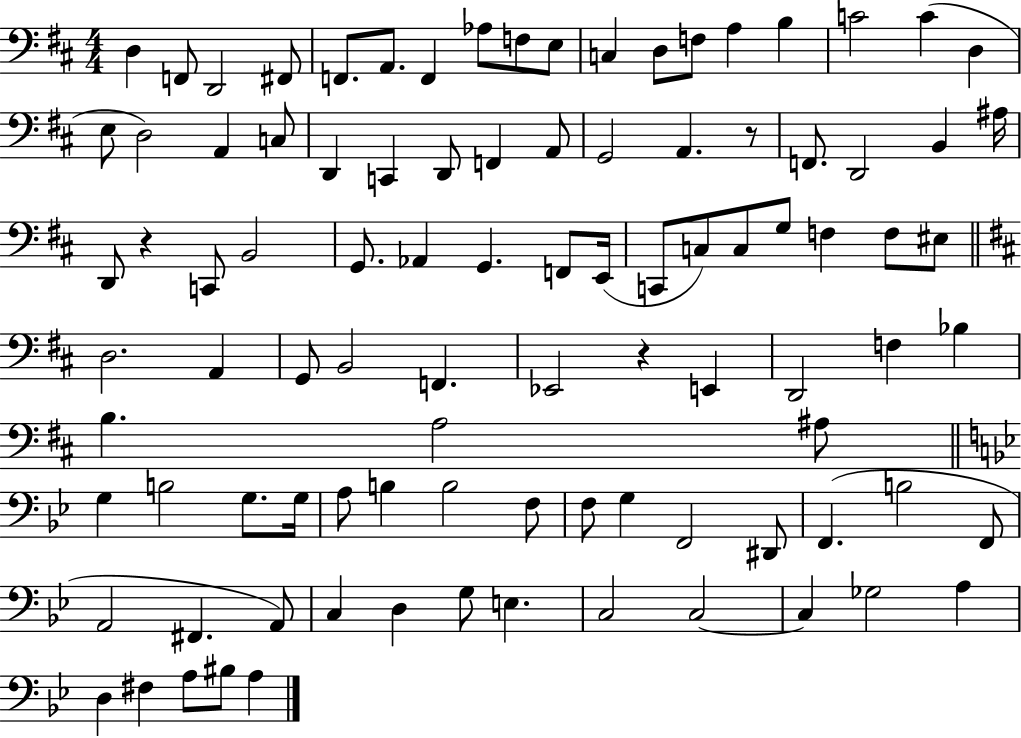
X:1
T:
M:4/4
L:1/8
K:D clef=bass
D,2 =F,, D,,4 ^F,, | =F,,3/2 A,,3/2 =F,,2 _A, =F, E, | =C,2 D, =F, A,2 B,2 | =C4 (=C2 D,2 |
E, D,4) A,,2 =C, | D,,2 =C,,2 D,, =F,,2 A,, | G,,4 A,,3 z | =F,,3/2 D,,4 B,,2 ^A,/2 |
D,, z2 =C,, B,,4 | G,,3/2 _A,,2 G,,3 =F,, (E,,/2 | =C,, =C,) =C, G, =F,2 =F, ^E, ||
K:D clef=bass
D,6 A,,2 | G,, B,,4 =F,,3 | _E,,4 z2 =E,,2 | D,,4 =F,2 _B,2 |
B,3 A,4 ^A, ||
K:Bb clef=bass
G,2 =B,4 G,3/2 G,/2 | A, =B,2 =B,4 F, | F, G,2 F,,4 ^D,, | (F,,3 =B,4 F,, |
A,,4 ^F,,3 A,,) | C,2 D,2 G, =E,3 | C,4 C,4- | C,2 _G,4 A,2 |
D,2 ^F,2 A, ^B, A,2 |]